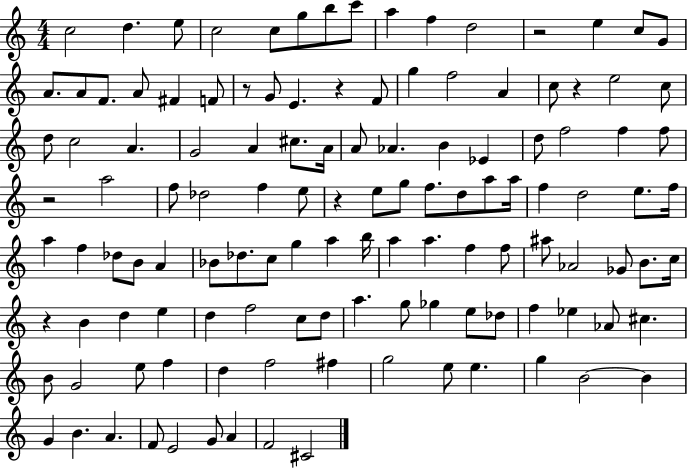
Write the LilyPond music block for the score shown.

{
  \clef treble
  \numericTimeSignature
  \time 4/4
  \key c \major
  c''2 d''4. e''8 | c''2 c''8 g''8 b''8 c'''8 | a''4 f''4 d''2 | r2 e''4 c''8 g'8 | \break a'8. a'8 f'8. a'8 fis'4 f'8 | r8 g'8 e'4. r4 f'8 | g''4 f''2 a'4 | c''8 r4 e''2 c''8 | \break d''8 c''2 a'4. | g'2 a'4 cis''8. a'16 | a'8 aes'4. b'4 ees'4 | d''8 f''2 f''4 f''8 | \break r2 a''2 | f''8 des''2 f''4 e''8 | r4 e''8 g''8 f''8. d''8 a''8 a''16 | f''4 d''2 e''8. f''16 | \break a''4 f''4 des''8 b'8 a'4 | bes'8 des''8. c''8 g''4 a''4 b''16 | a''4 a''4. f''4 f''8 | ais''8 aes'2 ges'8 b'8. c''16 | \break r4 b'4 d''4 e''4 | d''4 f''2 c''8 d''8 | a''4. g''8 ges''4 e''8 des''8 | f''4 ees''4 aes'8 cis''4. | \break b'8 g'2 e''8 f''4 | d''4 f''2 fis''4 | g''2 e''8 e''4. | g''4 b'2~ b'4 | \break g'4 b'4. a'4. | f'8 e'2 g'8 a'4 | f'2 cis'2 | \bar "|."
}